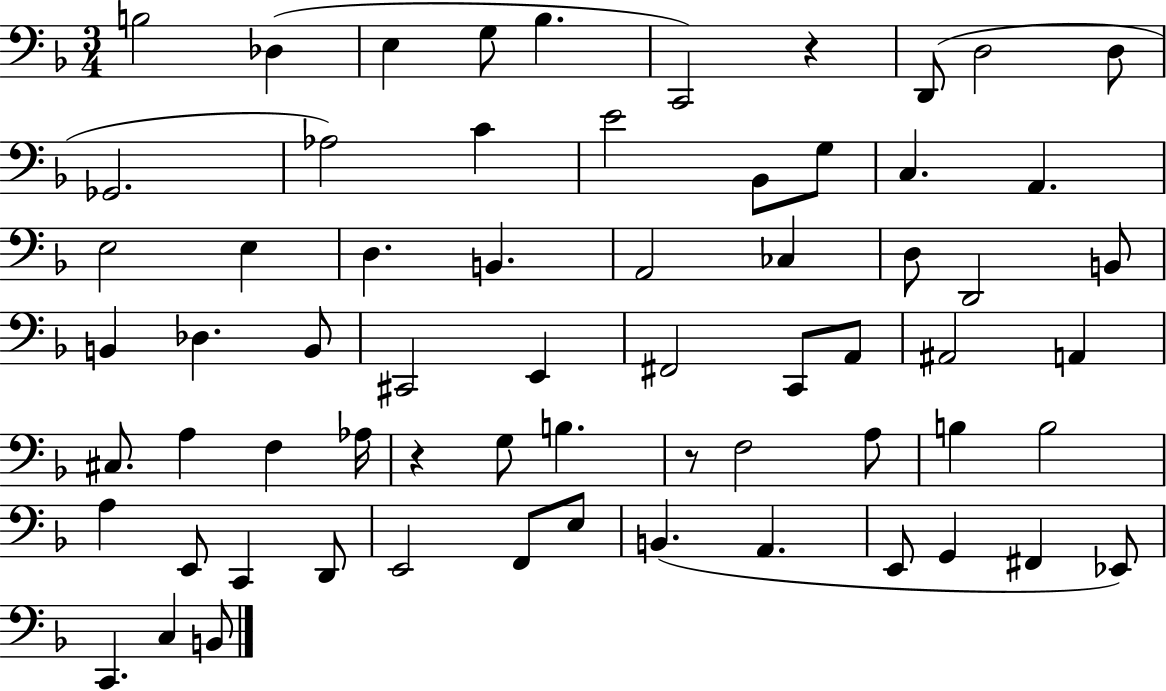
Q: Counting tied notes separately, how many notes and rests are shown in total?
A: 65